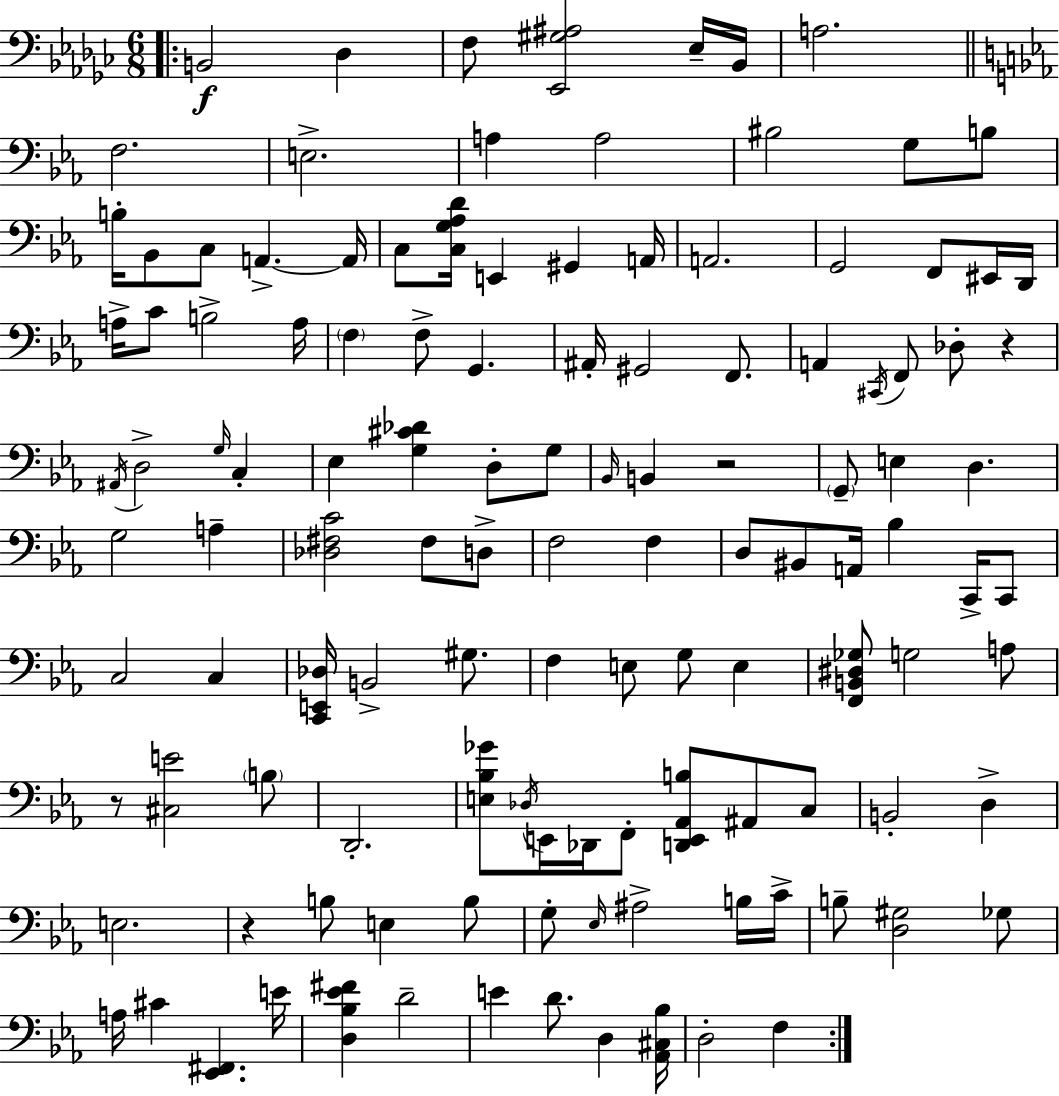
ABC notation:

X:1
T:
M:6/8
L:1/8
K:Ebm clef=bass
|: !f!=B,,4 D,2 | F, [E,,^G,^A,]4 !tenuto!E,/2 B,,/2 | =A,6 ||
K:Cm clef=bass
F,6 | !accent!=E,6 | =A,2 =A,4 | ^B,4 G, =B, |
.=B,/2 _B,, C, !accent!=A,,3- =A,,/2 | C, [C,G,A,D]/2 =E,,2 ^G,,2 =A,,/2 | =A,,6 | G,,4 F,, ^E,,/2 D,,/2 |
!accent!=A,/2 C !accent!=B,4 =A,/2 | F,2 !accent!F, G,,3 | .^A,,/2 ^G,,4 F,,3/2 | =A,,2 {/^C,,/2} F,, ._D, z2 |
{/^A,,/2} !accent!D,4 {G,/2} .C,2 | E,2 [G,^C_D]2 .=D, G, | {B,,/2} =B,,2 z4 | !tenuto!G,, =E,2 D,3 |
G,4 !tenuto!=A,2 | [_D,^F,C]4 ^F, !accent!=D, | F,4 F,2 | D, ^B,, =A,,/2 _B,2 !accent!C,,/2 C,, |
C,4 C,2 | [C,,=E,,_D,]/2 !accent!=B,,4 ^G,3/2 | F,2 =E, G, =E,2 | [F,,=B,,^D,_G,] =G,4 =A, |
z [^C,=E]4 =B, | .D,,6 | [=E,B,_G] {/_D,/2} =E,,/2 _D,,/2 .F,, [=D,,=E,,A,,=B,] ^A,, C, | .=B,,4 !accent!D,2 |
=E,6 | z2 =B, =E,2 =B, | .G, {E,/2} !accent!^A,4 =B,/2 !accent!C/2 | !tenuto!=B, [D,^G,]4 _G, |
=A,/2 ^C2 [E,,^F,,]3 =E/2 | [D,B,E^F]2 !tenuto!D4 | =E2 D3/2 D,2 [A,,^C,B,]/2 | .D,4 F,2 :|